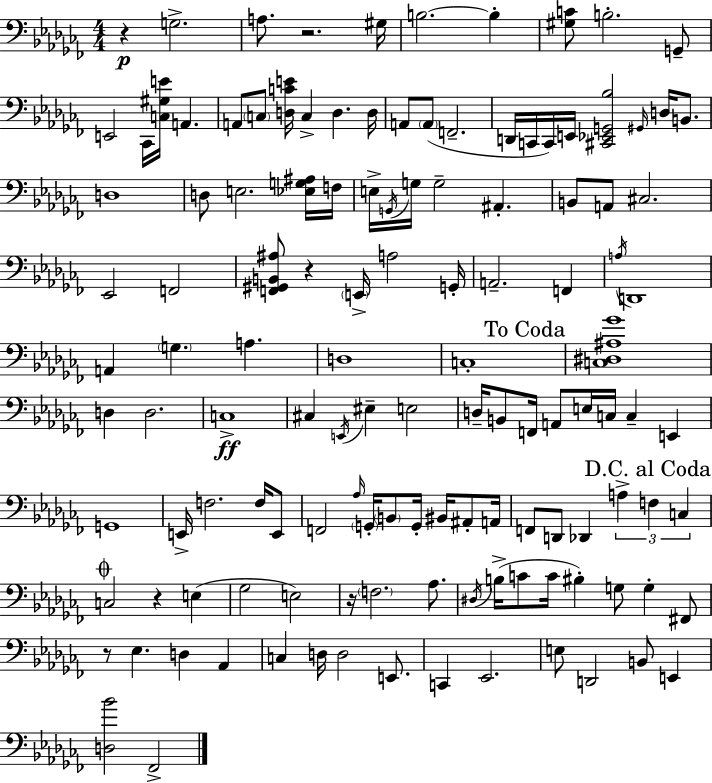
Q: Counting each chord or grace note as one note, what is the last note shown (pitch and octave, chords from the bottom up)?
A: Fb2